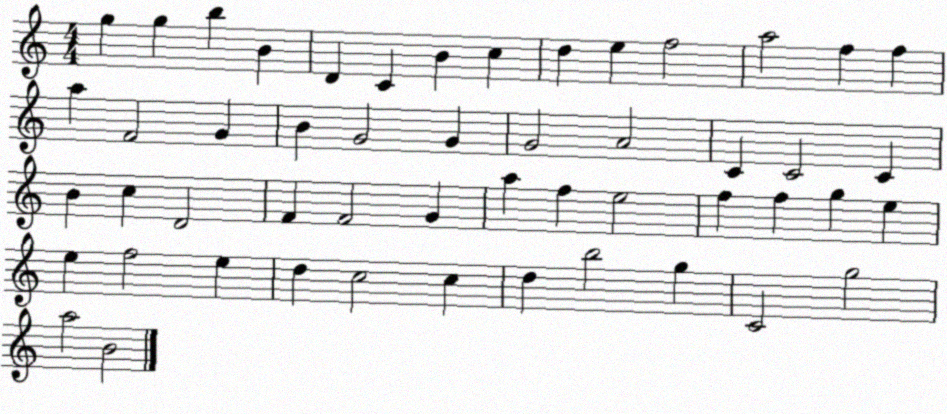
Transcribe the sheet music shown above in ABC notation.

X:1
T:
M:4/4
L:1/8
K:C
g2 g2 b2 B2 | D2 C2 B2 c2 | d2 e2 f4 | a4 f2 f2 |
a2 F4 G2 | B2 G4 G2 | G4 A4 | C2 C4 C2 |
B2 c2 D4 | F2 F4 G2 | a2 f2 e4 | f2 f2 g2 e2 |
e2 f4 e2 | d2 c4 c2 | d2 b4 g2 | C4 g4 |
a4 B4 |]